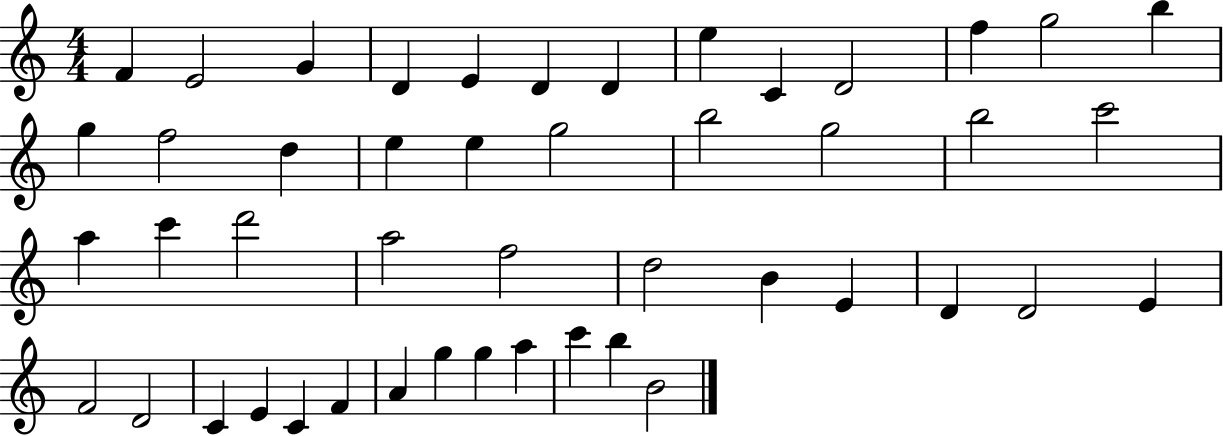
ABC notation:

X:1
T:
M:4/4
L:1/8
K:C
F2 E4 G2 | D2 E2 D2 D2 | e2 C2 D4 | f2 g4 b2 |
g2 f4 d2 | e2 e2 g4 | b4 g4 | b4 c'4 |
a2 c'2 d'4 | a4 f4 | d4 B2 E2 | D2 D4 E2 |
F4 D4 | C2 E2 C2 F2 | A2 g2 g2 a2 | c'2 b2 B4 |]